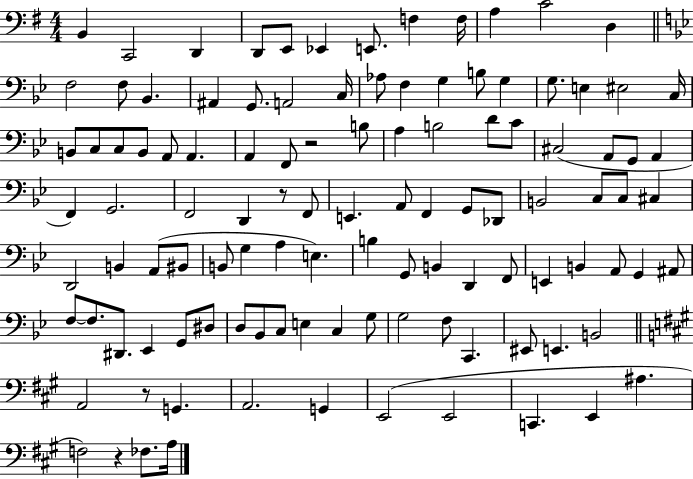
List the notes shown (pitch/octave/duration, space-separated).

B2/q C2/h D2/q D2/e E2/e Eb2/q E2/e. F3/q F3/s A3/q C4/h D3/q F3/h F3/e Bb2/q. A#2/q G2/e. A2/h C3/s Ab3/e F3/q G3/q B3/e G3/q G3/e. E3/q E#3/h C3/s B2/e C3/e C3/e B2/e A2/e A2/q. A2/q F2/e R/h B3/e A3/q B3/h D4/e C4/e C#3/h A2/e G2/e A2/q F2/q G2/h. F2/h D2/q R/e F2/e E2/q. A2/e F2/q G2/e Db2/e B2/h C3/e C3/e C#3/q D2/h B2/q A2/e B#2/e B2/e G3/q A3/q E3/q. B3/q G2/e B2/q D2/q F2/e E2/q B2/q A2/e G2/q A#2/e F3/e F3/e. D#2/e. Eb2/q G2/e D#3/e D3/e Bb2/e C3/e E3/q C3/q G3/e G3/h F3/e C2/q. E#2/e E2/q. B2/h A2/h R/e G2/q. A2/h. G2/q E2/h E2/h C2/q. E2/q A#3/q. F3/h R/q Fb3/e. A3/s